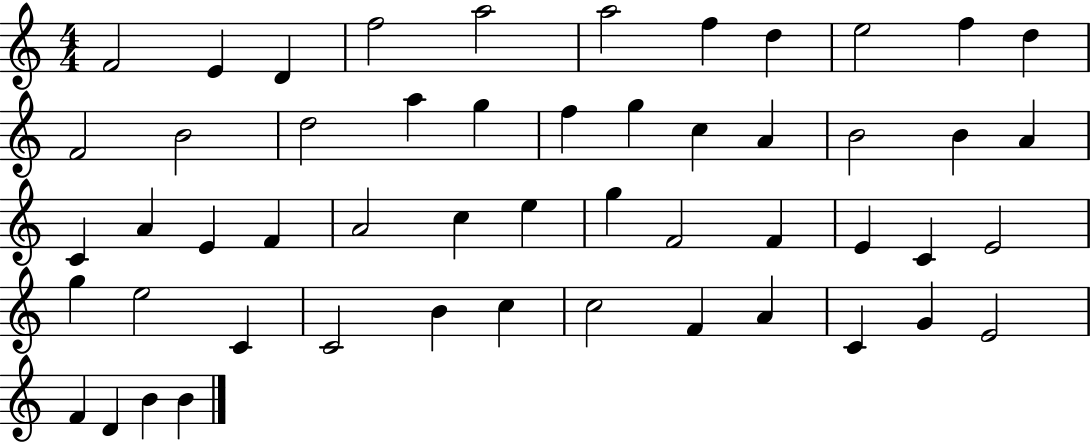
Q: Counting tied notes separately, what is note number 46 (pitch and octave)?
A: C4